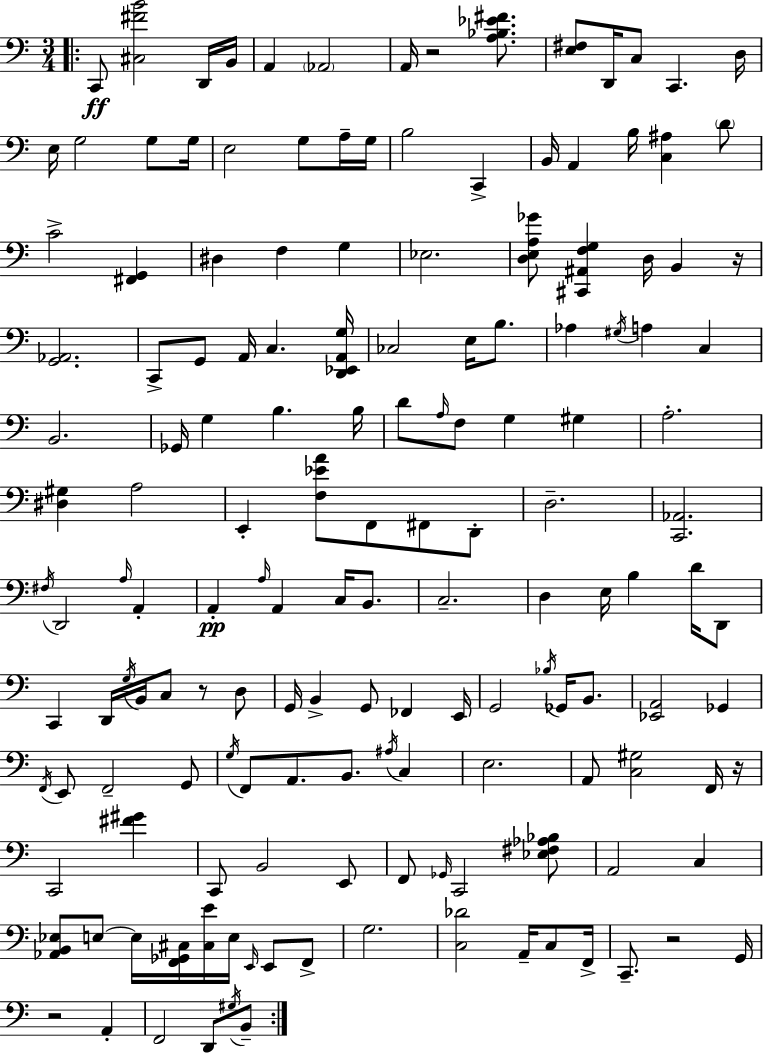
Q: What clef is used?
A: bass